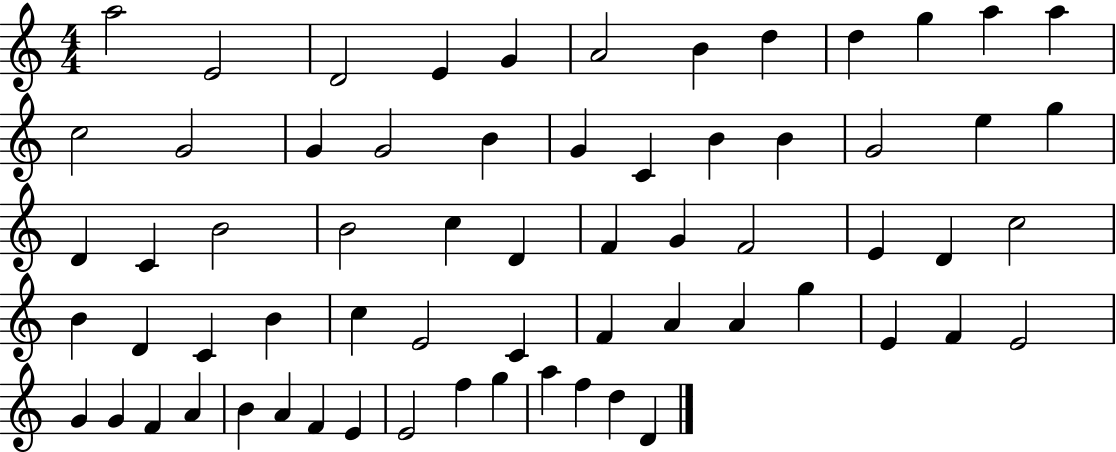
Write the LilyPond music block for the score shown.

{
  \clef treble
  \numericTimeSignature
  \time 4/4
  \key c \major
  a''2 e'2 | d'2 e'4 g'4 | a'2 b'4 d''4 | d''4 g''4 a''4 a''4 | \break c''2 g'2 | g'4 g'2 b'4 | g'4 c'4 b'4 b'4 | g'2 e''4 g''4 | \break d'4 c'4 b'2 | b'2 c''4 d'4 | f'4 g'4 f'2 | e'4 d'4 c''2 | \break b'4 d'4 c'4 b'4 | c''4 e'2 c'4 | f'4 a'4 a'4 g''4 | e'4 f'4 e'2 | \break g'4 g'4 f'4 a'4 | b'4 a'4 f'4 e'4 | e'2 f''4 g''4 | a''4 f''4 d''4 d'4 | \break \bar "|."
}